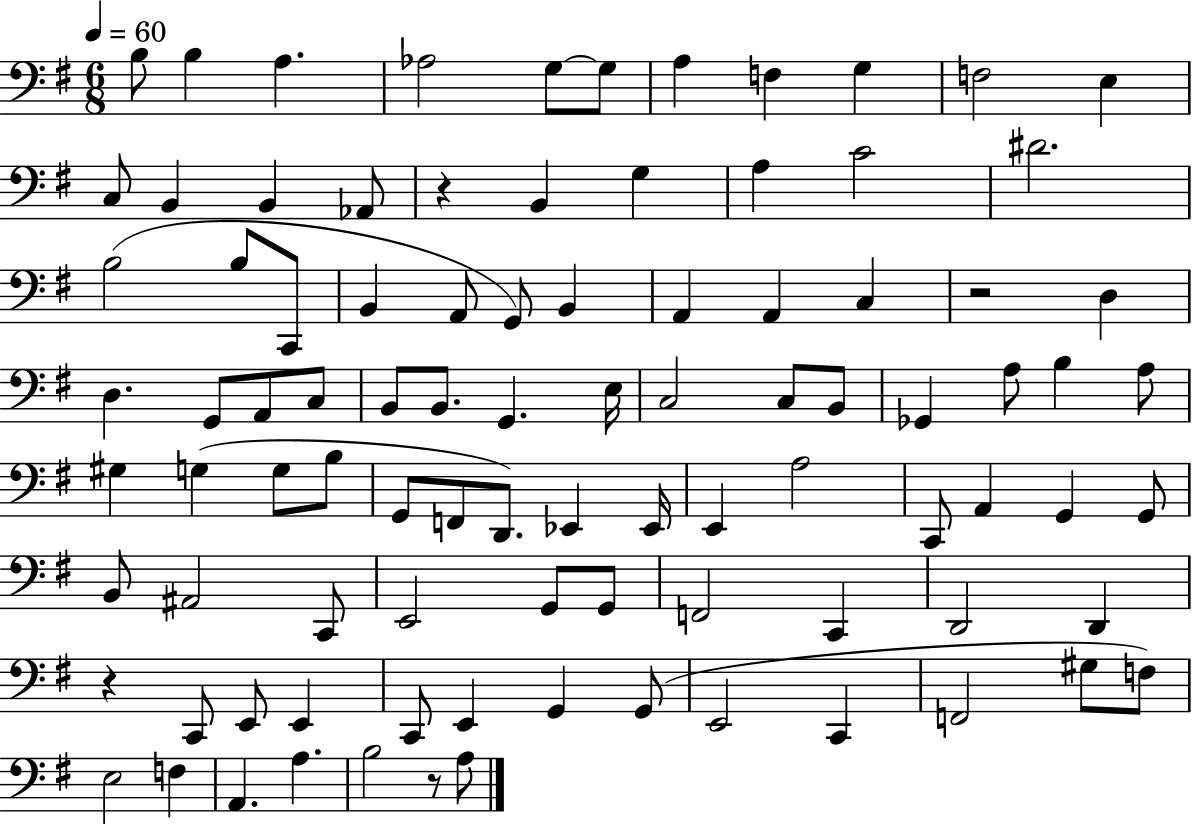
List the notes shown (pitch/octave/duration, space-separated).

B3/e B3/q A3/q. Ab3/h G3/e G3/e A3/q F3/q G3/q F3/h E3/q C3/e B2/q B2/q Ab2/e R/q B2/q G3/q A3/q C4/h D#4/h. B3/h B3/e C2/e B2/q A2/e G2/e B2/q A2/q A2/q C3/q R/h D3/q D3/q. G2/e A2/e C3/e B2/e B2/e. G2/q. E3/s C3/h C3/e B2/e Gb2/q A3/e B3/q A3/e G#3/q G3/q G3/e B3/e G2/e F2/e D2/e. Eb2/q Eb2/s E2/q A3/h C2/e A2/q G2/q G2/e B2/e A#2/h C2/e E2/h G2/e G2/e F2/h C2/q D2/h D2/q R/q C2/e E2/e E2/q C2/e E2/q G2/q G2/e E2/h C2/q F2/h G#3/e F3/e E3/h F3/q A2/q. A3/q. B3/h R/e A3/e